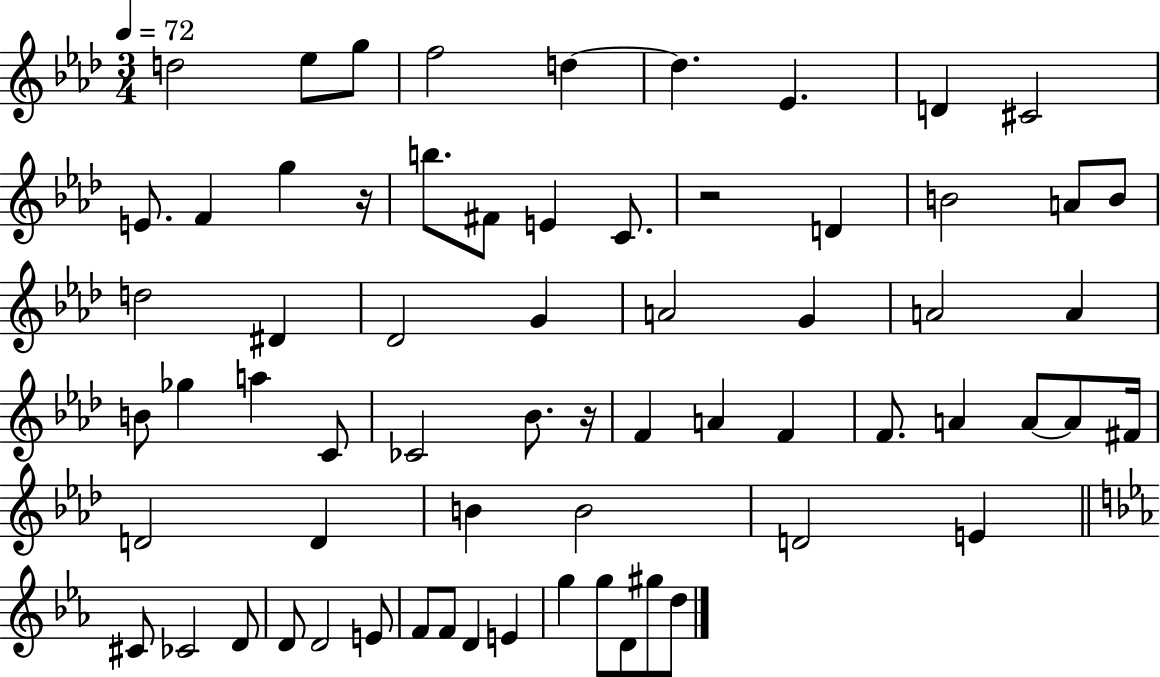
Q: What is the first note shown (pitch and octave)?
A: D5